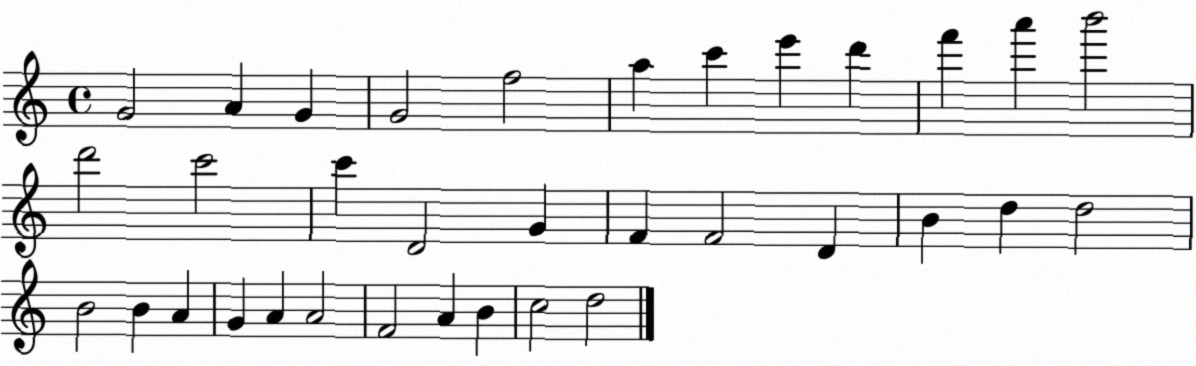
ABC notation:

X:1
T:
M:C
L:1/8
K:C
G4 A2 G2 | G4 f4 | a2 c'2 e'2 d'2 | f'2 a'2 b'4 |
d'4 c'4 | c'2 D4 G2 | F2 F4 D2 | B2 d2 d4 |
B4 B2 A2 | G2 A2 A4 | F4 A2 B2 | c4 d4 |]